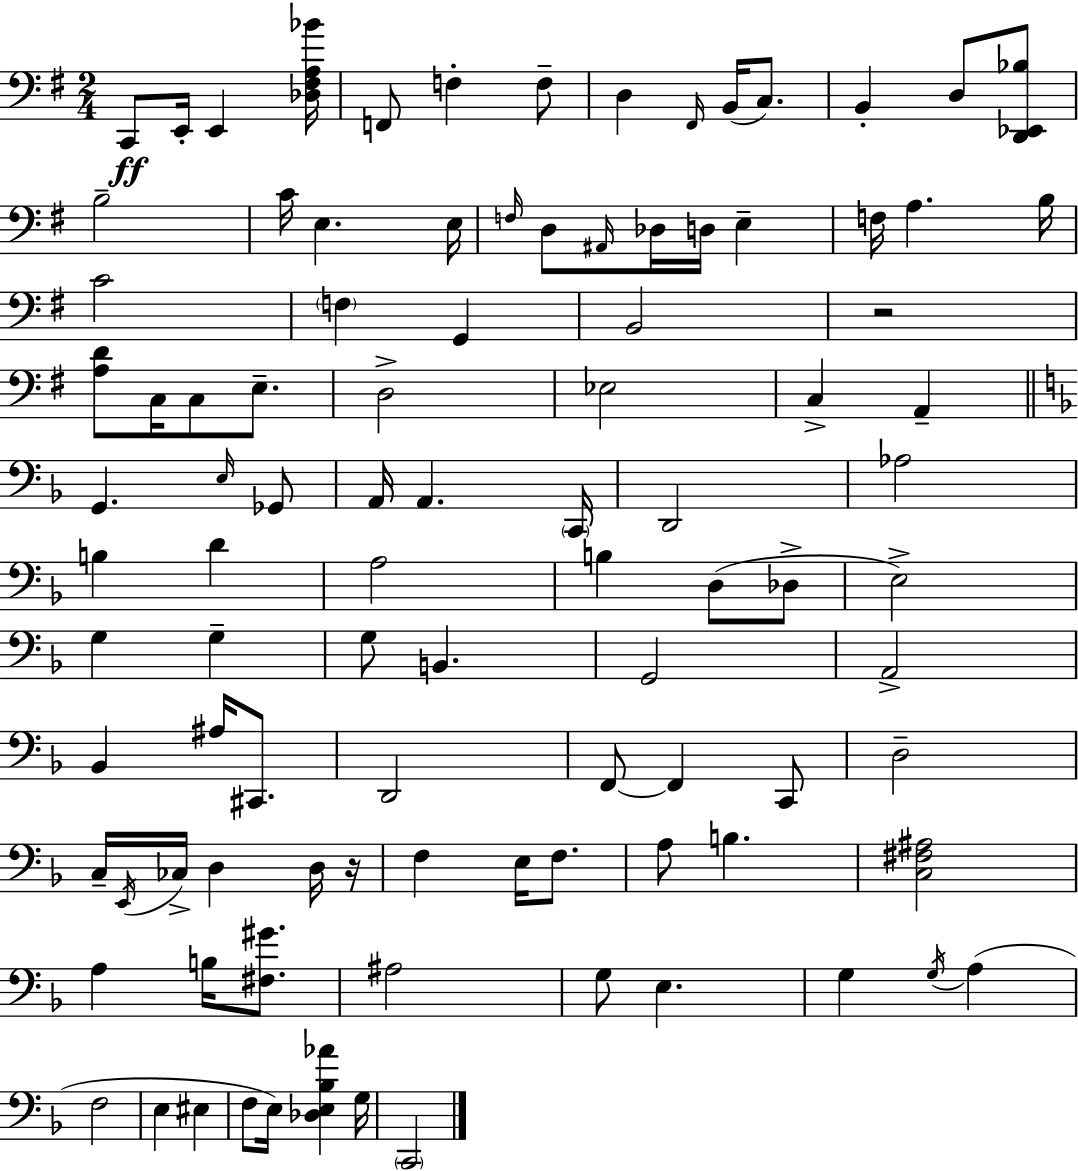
{
  \clef bass
  \numericTimeSignature
  \time 2/4
  \key g \major
  c,8\ff e,16-. e,4 <des fis a bes'>16 | f,8 f4-. f8-- | d4 \grace { fis,16 }( b,16 c8.) | b,4-. d8 <d, ees, bes>8 | \break b2-- | c'16 e4. e16 | \grace { f16 } d8 \grace { ais,16 } des16 d16 e4-- | f16 a4. b16 | \break c'2 | \parenthesize f4 g,4 | b,2 | r2 | \break <a d'>8 c16 c8 e8.-- | d2-> | ees2 | c4-> a,4-- | \break \bar "||" \break \key f \major g,4. \grace { e16 } ges,8 | a,16 a,4. \parenthesize c,16 | d,2 | aes2 | \break b4 d'4 | a2 | b4 d8( des8-> | e2->) | \break g4 g4-- | g8 b,4. | g,2 | a,2-> | \break bes,4 ais16 cis,8. | d,2 | f,8~ f,4 c,8 | d2-- | \break c16-- \acciaccatura { e,16 } ces16-> d4 d16 r16 | f4 e16 f8. | a8 b4. | <c fis ais>2 | \break a4 b16 <fis gis'>8. | ais2 | g8 e4. | g4 \acciaccatura { g16 } a4( | \break f2 | e4 eis4 | f8 e16) <des e bes aes'>4 g16 | \parenthesize c,2 | \break \bar "|."
}